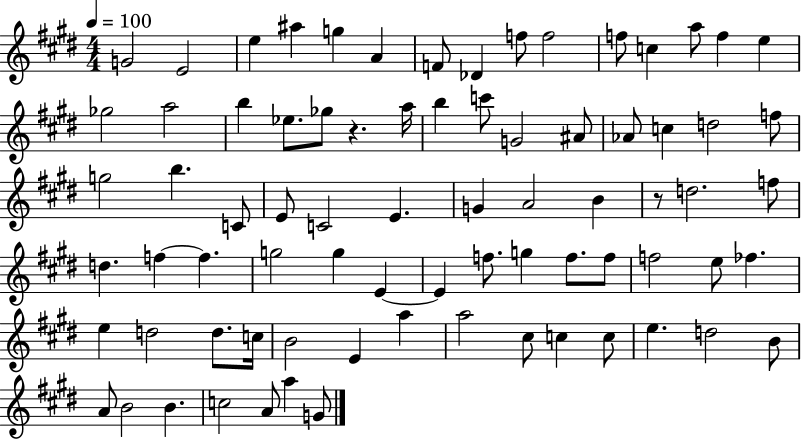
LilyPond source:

{
  \clef treble
  \numericTimeSignature
  \time 4/4
  \key e \major
  \tempo 4 = 100
  g'2 e'2 | e''4 ais''4 g''4 a'4 | f'8 des'4 f''8 f''2 | f''8 c''4 a''8 f''4 e''4 | \break ges''2 a''2 | b''4 ees''8. ges''8 r4. a''16 | b''4 c'''8 g'2 ais'8 | aes'8 c''4 d''2 f''8 | \break g''2 b''4. c'8 | e'8 c'2 e'4. | g'4 a'2 b'4 | r8 d''2. f''8 | \break d''4. f''4~ f''4. | g''2 g''4 e'4~ | e'4 f''8. g''4 f''8. f''8 | f''2 e''8 fes''4. | \break e''4 d''2 d''8. c''16 | b'2 e'4 a''4 | a''2 cis''8 c''4 c''8 | e''4. d''2 b'8 | \break a'8 b'2 b'4. | c''2 a'8 a''4 g'8 | \bar "|."
}